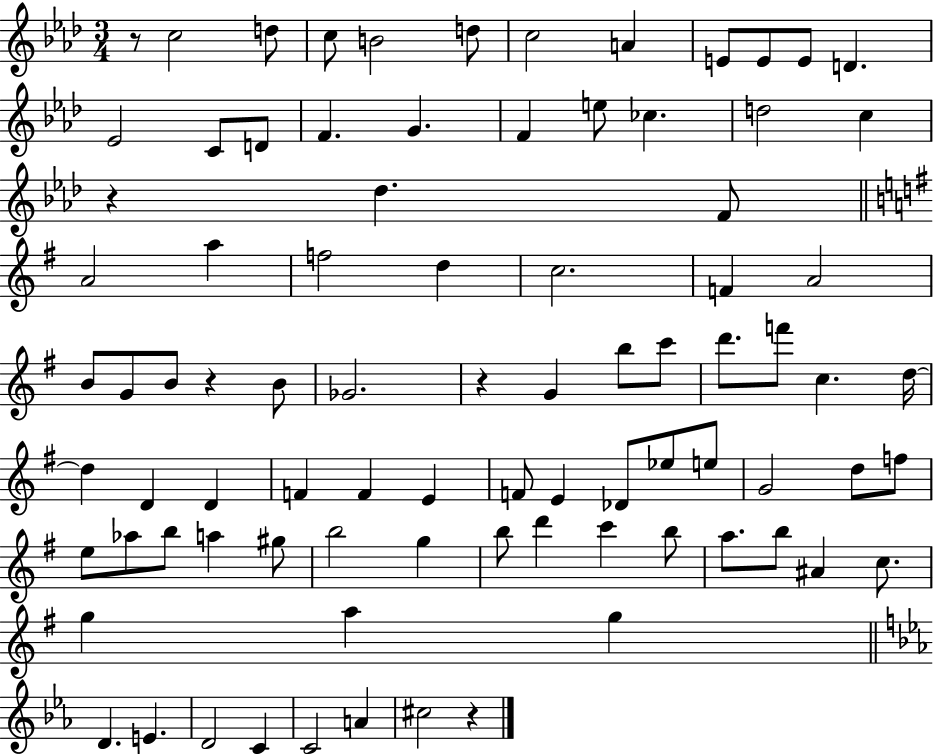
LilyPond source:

{
  \clef treble
  \numericTimeSignature
  \time 3/4
  \key aes \major
  r8 c''2 d''8 | c''8 b'2 d''8 | c''2 a'4 | e'8 e'8 e'8 d'4. | \break ees'2 c'8 d'8 | f'4. g'4. | f'4 e''8 ces''4. | d''2 c''4 | \break r4 des''4. f'8 | \bar "||" \break \key g \major a'2 a''4 | f''2 d''4 | c''2. | f'4 a'2 | \break b'8 g'8 b'8 r4 b'8 | ges'2. | r4 g'4 b''8 c'''8 | d'''8. f'''8 c''4. d''16~ | \break d''4 d'4 d'4 | f'4 f'4 e'4 | f'8 e'4 des'8 ees''8 e''8 | g'2 d''8 f''8 | \break e''8 aes''8 b''8 a''4 gis''8 | b''2 g''4 | b''8 d'''4 c'''4 b''8 | a''8. b''8 ais'4 c''8. | \break g''4 a''4 g''4 | \bar "||" \break \key ees \major d'4. e'4. | d'2 c'4 | c'2 a'4 | cis''2 r4 | \break \bar "|."
}